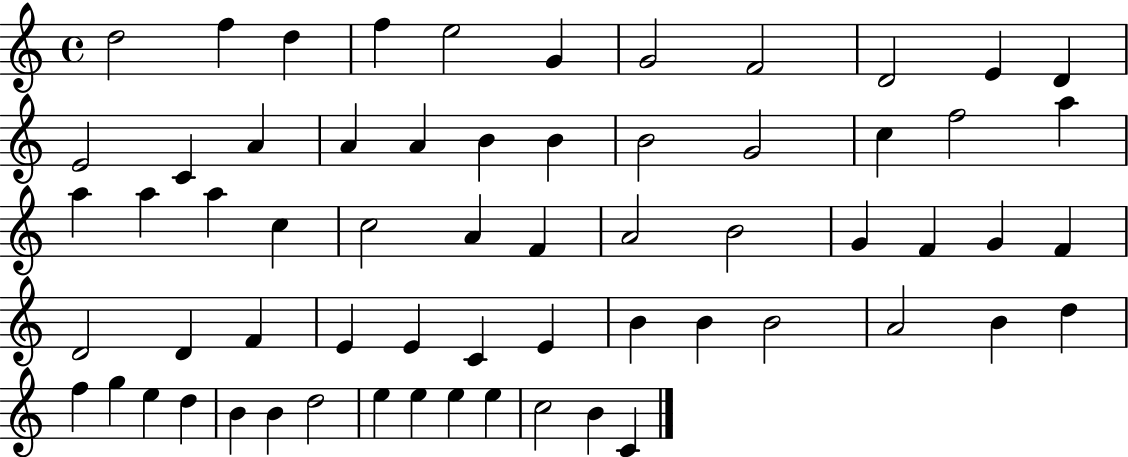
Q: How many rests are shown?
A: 0